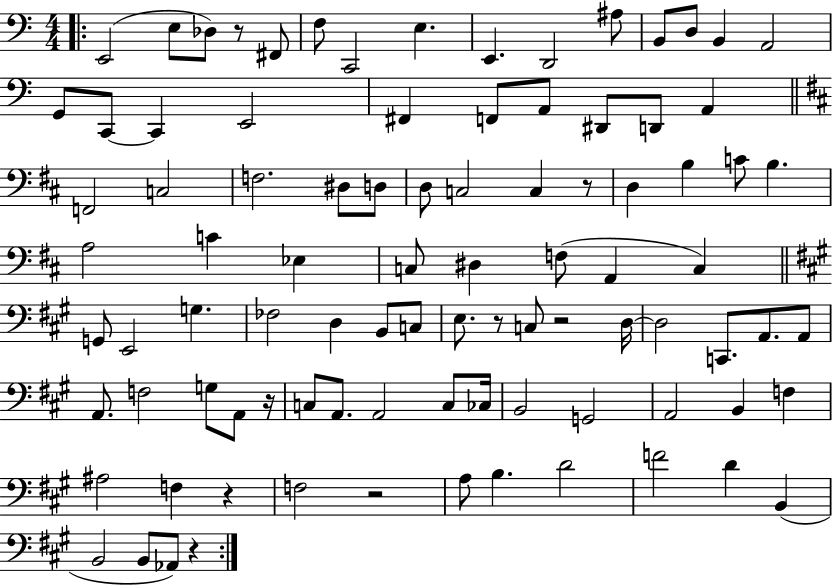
{
  \clef bass
  \numericTimeSignature
  \time 4/4
  \key c \major
  \repeat volta 2 { \bar ".|:" e,2( e8 des8) r8 fis,8 | f8 c,2 e4. | e,4. d,2 ais8 | b,8 d8 b,4 a,2 | \break g,8 c,8~ c,4 e,2 | fis,4 f,8 a,8 dis,8 d,8 a,4 | \bar "||" \break \key d \major f,2 c2 | f2. dis8 d8 | d8 c2 c4 r8 | d4 b4 c'8 b4. | \break a2 c'4 ees4 | c8 dis4 f8( a,4 c4) | \bar "||" \break \key a \major g,8 e,2 g4. | fes2 d4 b,8 c8 | e8. r8 c8 r2 d16~ | d2 c,8. a,8. a,8 | \break a,8. f2 g8 a,8 r16 | c8 a,8. a,2 c8 ces16 | b,2 g,2 | a,2 b,4 f4 | \break ais2 f4 r4 | f2 r2 | a8 b4. d'2 | f'2 d'4 b,4( | \break b,2 b,8 aes,8) r4 | }
}